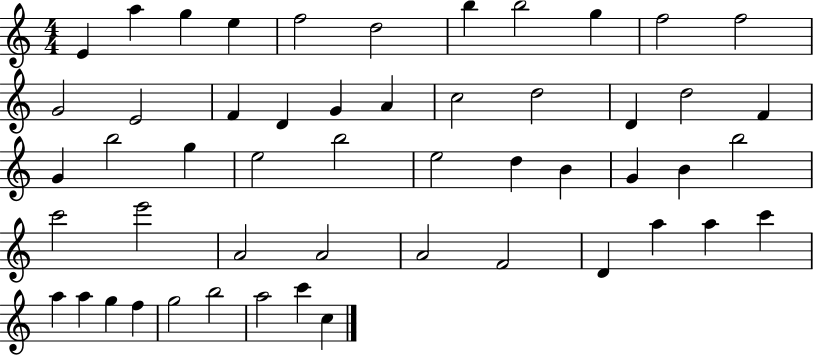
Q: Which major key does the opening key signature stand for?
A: C major